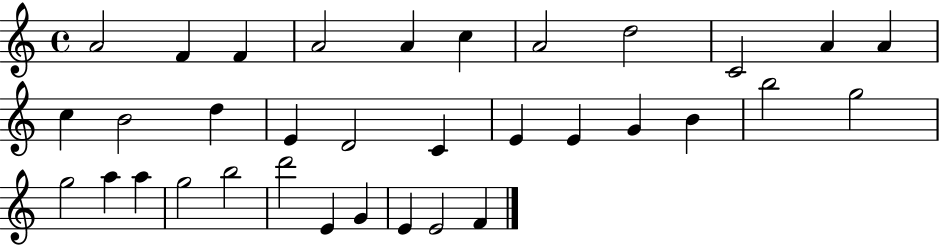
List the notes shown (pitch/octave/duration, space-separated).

A4/h F4/q F4/q A4/h A4/q C5/q A4/h D5/h C4/h A4/q A4/q C5/q B4/h D5/q E4/q D4/h C4/q E4/q E4/q G4/q B4/q B5/h G5/h G5/h A5/q A5/q G5/h B5/h D6/h E4/q G4/q E4/q E4/h F4/q